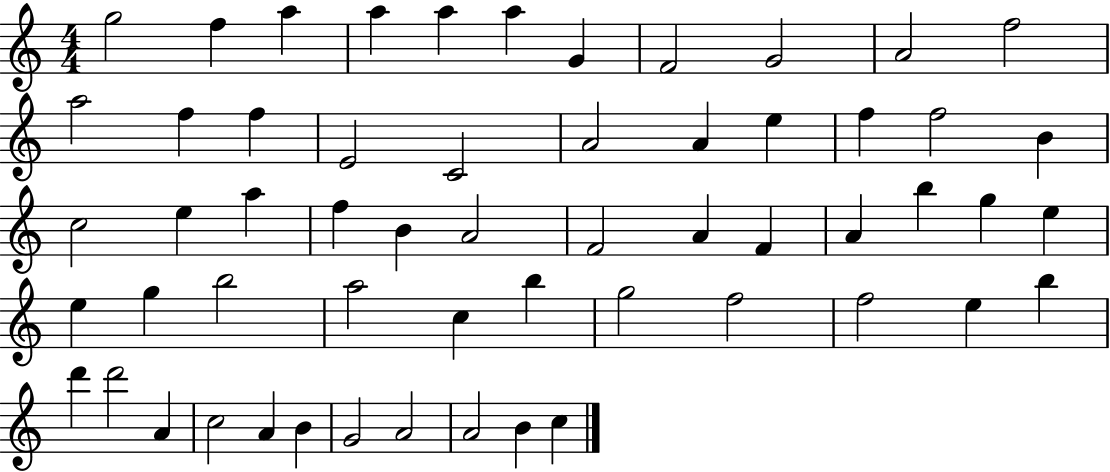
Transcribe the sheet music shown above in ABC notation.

X:1
T:
M:4/4
L:1/8
K:C
g4 f2 a2 | a2 a2 a2 G2 | F4 G4 | A4 f4 |
a4 f2 f2 | E4 C4 | A4 A2 e2 | f2 f4 B2 |
c4 e2 a2 | f2 B2 A4 | F4 A2 F2 | A2 b2 g2 e2 |
e2 g2 b4 | a4 c2 b2 | g4 f4 | f4 e2 b2 |
d'2 d'4 A2 | c4 A2 B2 | G4 A4 | A4 B2 c2 |]